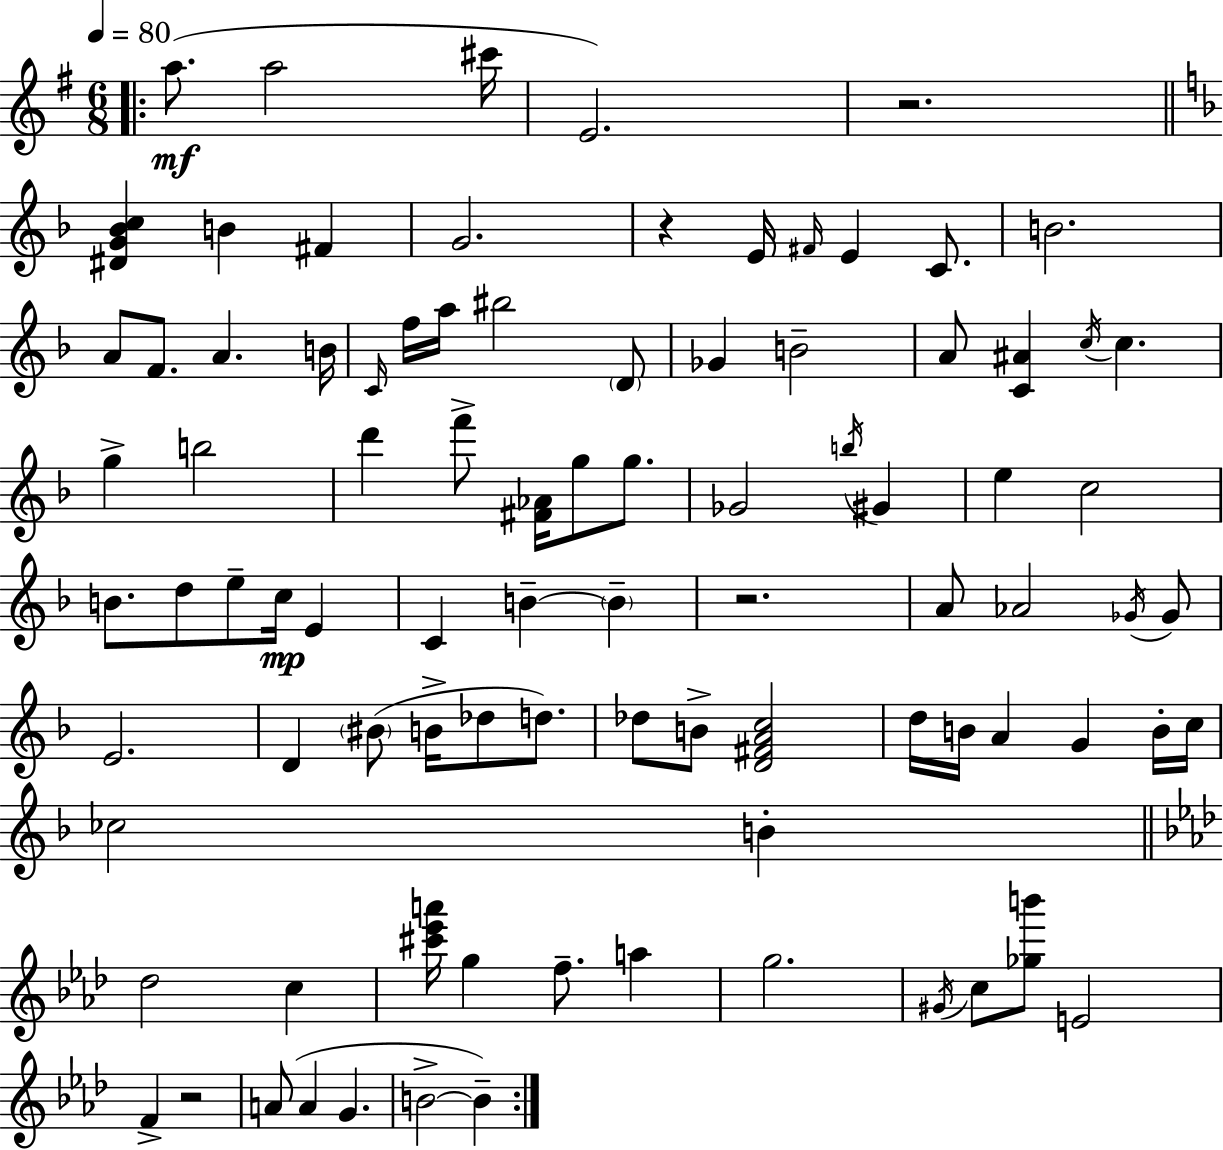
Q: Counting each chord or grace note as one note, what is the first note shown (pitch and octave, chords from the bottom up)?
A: A5